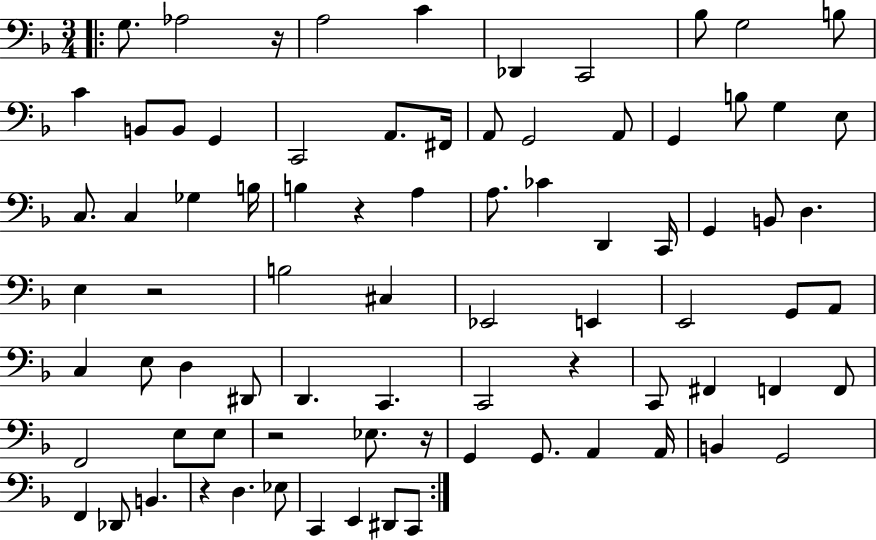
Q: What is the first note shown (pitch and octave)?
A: G3